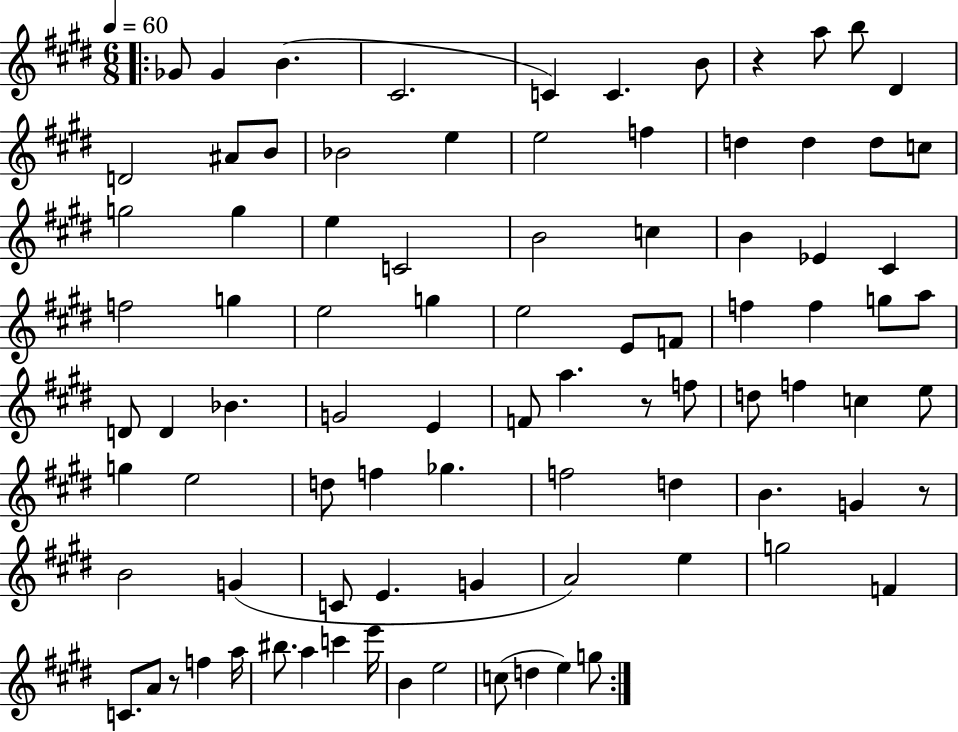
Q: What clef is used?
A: treble